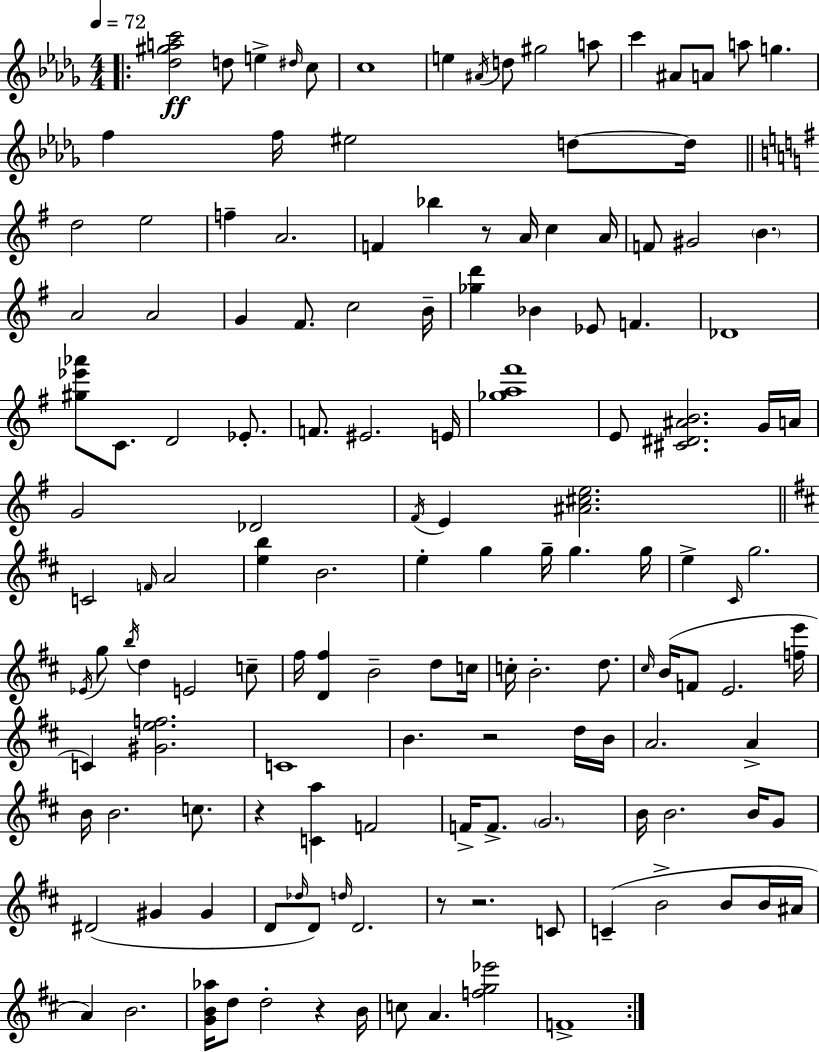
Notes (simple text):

[Db5,G#5,A5,C6]/h D5/e E5/q {D#5/s} C5/e C5/w E5/q {A#4/s} D5/e G#5/h A5/e C6/q A#4/e A4/e A5/e G5/q. F5/q F5/s E#5/h D5/e D5/s D5/h E5/h F5/q A4/h. F4/q Bb5/q R/e A4/s C5/q A4/s F4/e G#4/h B4/q. A4/h A4/h G4/q F#4/e. C5/h B4/s [Gb5,D6]/q Bb4/q Eb4/e F4/q. Db4/w [G#5,Eb6,Ab6]/e C4/e. D4/h Eb4/e. F4/e. E#4/h. E4/s [Gb5,A5,F#6]/w E4/e [C#4,D#4,A#4,B4]/h. G4/s A4/s G4/h Db4/h {F#4/s} E4/q [A#4,C#5,E5]/h. C4/h {F4/s} A4/h [E5,B5]/q B4/h. E5/q G5/q G5/s G5/q. G5/s E5/q {C#4/s} G5/h. {Eb4/s} G5/e {B5/s} D5/q E4/h C5/e F#5/s [D4,F#5]/q B4/h D5/e C5/s C5/s B4/h. D5/e. {C#5/s} B4/s F4/e E4/h. [F5,E6]/s C4/q [G#4,E5,F5]/h. C4/w B4/q. R/h D5/s B4/s A4/h. A4/q B4/s B4/h. C5/e. R/q [C4,A5]/q F4/h F4/s F4/e. G4/h. B4/s B4/h. B4/s G4/e D#4/h G#4/q G#4/q D4/e {Db5/s} D4/e {D5/s} D4/h. R/e R/h. C4/e C4/q B4/h B4/e B4/s A#4/s A4/q B4/h. [G4,B4,Ab5]/s D5/e D5/h R/q B4/s C5/e A4/q. [F5,G5,Eb6]/h F4/w